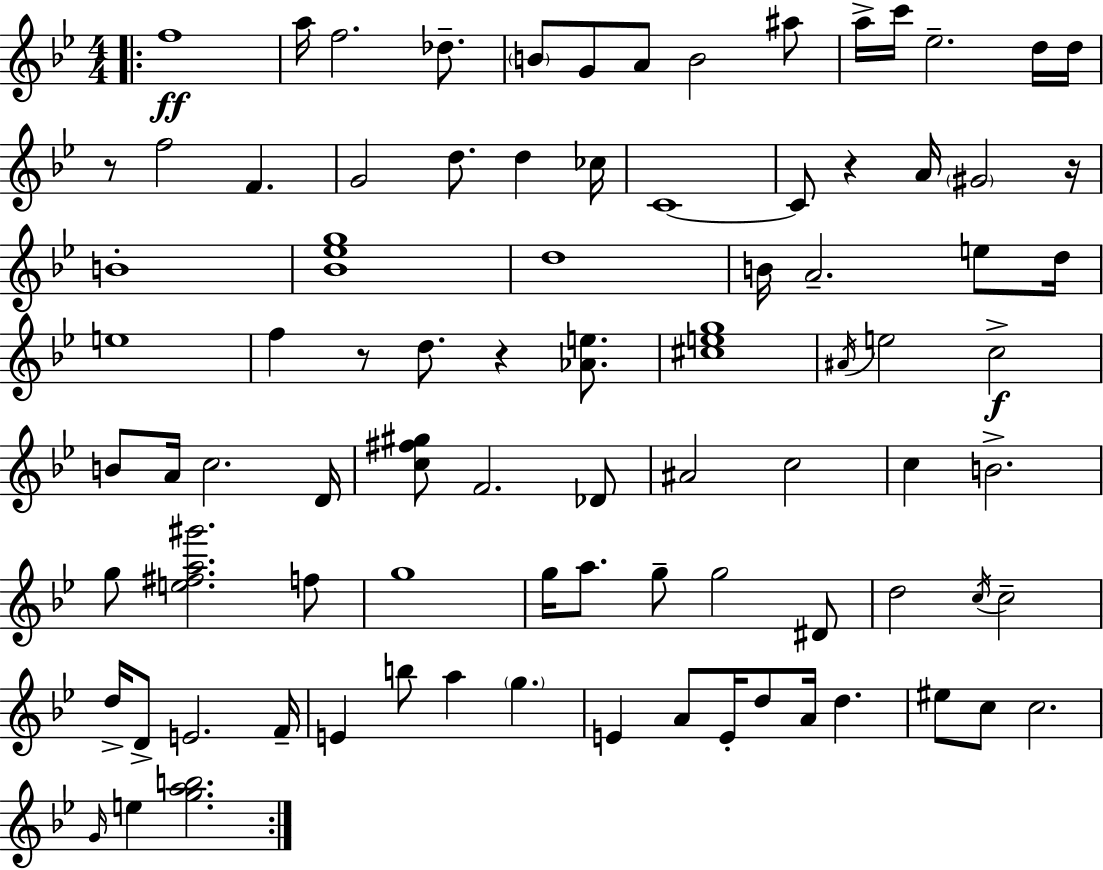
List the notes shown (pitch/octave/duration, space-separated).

F5/w A5/s F5/h. Db5/e. B4/e G4/e A4/e B4/h A#5/e A5/s C6/s Eb5/h. D5/s D5/s R/e F5/h F4/q. G4/h D5/e. D5/q Cb5/s C4/w C4/e R/q A4/s G#4/h R/s B4/w [Bb4,Eb5,G5]/w D5/w B4/s A4/h. E5/e D5/s E5/w F5/q R/e D5/e. R/q [Ab4,E5]/e. [C#5,E5,G5]/w {A#4/s} E5/h C5/h B4/e A4/s C5/h. D4/s [C5,F#5,G#5]/e F4/h. Db4/e A#4/h C5/h C5/q B4/h. G5/e [E5,F#5,A5,G#6]/h. F5/e G5/w G5/s A5/e. G5/e G5/h D#4/e D5/h {C5/s} C5/h D5/s D4/e E4/h. F4/s E4/q B5/e A5/q G5/q. E4/q A4/e E4/s D5/e A4/s D5/q. E#5/e C5/e C5/h. {G4/s} E5/q [G5,A5,B5]/h.